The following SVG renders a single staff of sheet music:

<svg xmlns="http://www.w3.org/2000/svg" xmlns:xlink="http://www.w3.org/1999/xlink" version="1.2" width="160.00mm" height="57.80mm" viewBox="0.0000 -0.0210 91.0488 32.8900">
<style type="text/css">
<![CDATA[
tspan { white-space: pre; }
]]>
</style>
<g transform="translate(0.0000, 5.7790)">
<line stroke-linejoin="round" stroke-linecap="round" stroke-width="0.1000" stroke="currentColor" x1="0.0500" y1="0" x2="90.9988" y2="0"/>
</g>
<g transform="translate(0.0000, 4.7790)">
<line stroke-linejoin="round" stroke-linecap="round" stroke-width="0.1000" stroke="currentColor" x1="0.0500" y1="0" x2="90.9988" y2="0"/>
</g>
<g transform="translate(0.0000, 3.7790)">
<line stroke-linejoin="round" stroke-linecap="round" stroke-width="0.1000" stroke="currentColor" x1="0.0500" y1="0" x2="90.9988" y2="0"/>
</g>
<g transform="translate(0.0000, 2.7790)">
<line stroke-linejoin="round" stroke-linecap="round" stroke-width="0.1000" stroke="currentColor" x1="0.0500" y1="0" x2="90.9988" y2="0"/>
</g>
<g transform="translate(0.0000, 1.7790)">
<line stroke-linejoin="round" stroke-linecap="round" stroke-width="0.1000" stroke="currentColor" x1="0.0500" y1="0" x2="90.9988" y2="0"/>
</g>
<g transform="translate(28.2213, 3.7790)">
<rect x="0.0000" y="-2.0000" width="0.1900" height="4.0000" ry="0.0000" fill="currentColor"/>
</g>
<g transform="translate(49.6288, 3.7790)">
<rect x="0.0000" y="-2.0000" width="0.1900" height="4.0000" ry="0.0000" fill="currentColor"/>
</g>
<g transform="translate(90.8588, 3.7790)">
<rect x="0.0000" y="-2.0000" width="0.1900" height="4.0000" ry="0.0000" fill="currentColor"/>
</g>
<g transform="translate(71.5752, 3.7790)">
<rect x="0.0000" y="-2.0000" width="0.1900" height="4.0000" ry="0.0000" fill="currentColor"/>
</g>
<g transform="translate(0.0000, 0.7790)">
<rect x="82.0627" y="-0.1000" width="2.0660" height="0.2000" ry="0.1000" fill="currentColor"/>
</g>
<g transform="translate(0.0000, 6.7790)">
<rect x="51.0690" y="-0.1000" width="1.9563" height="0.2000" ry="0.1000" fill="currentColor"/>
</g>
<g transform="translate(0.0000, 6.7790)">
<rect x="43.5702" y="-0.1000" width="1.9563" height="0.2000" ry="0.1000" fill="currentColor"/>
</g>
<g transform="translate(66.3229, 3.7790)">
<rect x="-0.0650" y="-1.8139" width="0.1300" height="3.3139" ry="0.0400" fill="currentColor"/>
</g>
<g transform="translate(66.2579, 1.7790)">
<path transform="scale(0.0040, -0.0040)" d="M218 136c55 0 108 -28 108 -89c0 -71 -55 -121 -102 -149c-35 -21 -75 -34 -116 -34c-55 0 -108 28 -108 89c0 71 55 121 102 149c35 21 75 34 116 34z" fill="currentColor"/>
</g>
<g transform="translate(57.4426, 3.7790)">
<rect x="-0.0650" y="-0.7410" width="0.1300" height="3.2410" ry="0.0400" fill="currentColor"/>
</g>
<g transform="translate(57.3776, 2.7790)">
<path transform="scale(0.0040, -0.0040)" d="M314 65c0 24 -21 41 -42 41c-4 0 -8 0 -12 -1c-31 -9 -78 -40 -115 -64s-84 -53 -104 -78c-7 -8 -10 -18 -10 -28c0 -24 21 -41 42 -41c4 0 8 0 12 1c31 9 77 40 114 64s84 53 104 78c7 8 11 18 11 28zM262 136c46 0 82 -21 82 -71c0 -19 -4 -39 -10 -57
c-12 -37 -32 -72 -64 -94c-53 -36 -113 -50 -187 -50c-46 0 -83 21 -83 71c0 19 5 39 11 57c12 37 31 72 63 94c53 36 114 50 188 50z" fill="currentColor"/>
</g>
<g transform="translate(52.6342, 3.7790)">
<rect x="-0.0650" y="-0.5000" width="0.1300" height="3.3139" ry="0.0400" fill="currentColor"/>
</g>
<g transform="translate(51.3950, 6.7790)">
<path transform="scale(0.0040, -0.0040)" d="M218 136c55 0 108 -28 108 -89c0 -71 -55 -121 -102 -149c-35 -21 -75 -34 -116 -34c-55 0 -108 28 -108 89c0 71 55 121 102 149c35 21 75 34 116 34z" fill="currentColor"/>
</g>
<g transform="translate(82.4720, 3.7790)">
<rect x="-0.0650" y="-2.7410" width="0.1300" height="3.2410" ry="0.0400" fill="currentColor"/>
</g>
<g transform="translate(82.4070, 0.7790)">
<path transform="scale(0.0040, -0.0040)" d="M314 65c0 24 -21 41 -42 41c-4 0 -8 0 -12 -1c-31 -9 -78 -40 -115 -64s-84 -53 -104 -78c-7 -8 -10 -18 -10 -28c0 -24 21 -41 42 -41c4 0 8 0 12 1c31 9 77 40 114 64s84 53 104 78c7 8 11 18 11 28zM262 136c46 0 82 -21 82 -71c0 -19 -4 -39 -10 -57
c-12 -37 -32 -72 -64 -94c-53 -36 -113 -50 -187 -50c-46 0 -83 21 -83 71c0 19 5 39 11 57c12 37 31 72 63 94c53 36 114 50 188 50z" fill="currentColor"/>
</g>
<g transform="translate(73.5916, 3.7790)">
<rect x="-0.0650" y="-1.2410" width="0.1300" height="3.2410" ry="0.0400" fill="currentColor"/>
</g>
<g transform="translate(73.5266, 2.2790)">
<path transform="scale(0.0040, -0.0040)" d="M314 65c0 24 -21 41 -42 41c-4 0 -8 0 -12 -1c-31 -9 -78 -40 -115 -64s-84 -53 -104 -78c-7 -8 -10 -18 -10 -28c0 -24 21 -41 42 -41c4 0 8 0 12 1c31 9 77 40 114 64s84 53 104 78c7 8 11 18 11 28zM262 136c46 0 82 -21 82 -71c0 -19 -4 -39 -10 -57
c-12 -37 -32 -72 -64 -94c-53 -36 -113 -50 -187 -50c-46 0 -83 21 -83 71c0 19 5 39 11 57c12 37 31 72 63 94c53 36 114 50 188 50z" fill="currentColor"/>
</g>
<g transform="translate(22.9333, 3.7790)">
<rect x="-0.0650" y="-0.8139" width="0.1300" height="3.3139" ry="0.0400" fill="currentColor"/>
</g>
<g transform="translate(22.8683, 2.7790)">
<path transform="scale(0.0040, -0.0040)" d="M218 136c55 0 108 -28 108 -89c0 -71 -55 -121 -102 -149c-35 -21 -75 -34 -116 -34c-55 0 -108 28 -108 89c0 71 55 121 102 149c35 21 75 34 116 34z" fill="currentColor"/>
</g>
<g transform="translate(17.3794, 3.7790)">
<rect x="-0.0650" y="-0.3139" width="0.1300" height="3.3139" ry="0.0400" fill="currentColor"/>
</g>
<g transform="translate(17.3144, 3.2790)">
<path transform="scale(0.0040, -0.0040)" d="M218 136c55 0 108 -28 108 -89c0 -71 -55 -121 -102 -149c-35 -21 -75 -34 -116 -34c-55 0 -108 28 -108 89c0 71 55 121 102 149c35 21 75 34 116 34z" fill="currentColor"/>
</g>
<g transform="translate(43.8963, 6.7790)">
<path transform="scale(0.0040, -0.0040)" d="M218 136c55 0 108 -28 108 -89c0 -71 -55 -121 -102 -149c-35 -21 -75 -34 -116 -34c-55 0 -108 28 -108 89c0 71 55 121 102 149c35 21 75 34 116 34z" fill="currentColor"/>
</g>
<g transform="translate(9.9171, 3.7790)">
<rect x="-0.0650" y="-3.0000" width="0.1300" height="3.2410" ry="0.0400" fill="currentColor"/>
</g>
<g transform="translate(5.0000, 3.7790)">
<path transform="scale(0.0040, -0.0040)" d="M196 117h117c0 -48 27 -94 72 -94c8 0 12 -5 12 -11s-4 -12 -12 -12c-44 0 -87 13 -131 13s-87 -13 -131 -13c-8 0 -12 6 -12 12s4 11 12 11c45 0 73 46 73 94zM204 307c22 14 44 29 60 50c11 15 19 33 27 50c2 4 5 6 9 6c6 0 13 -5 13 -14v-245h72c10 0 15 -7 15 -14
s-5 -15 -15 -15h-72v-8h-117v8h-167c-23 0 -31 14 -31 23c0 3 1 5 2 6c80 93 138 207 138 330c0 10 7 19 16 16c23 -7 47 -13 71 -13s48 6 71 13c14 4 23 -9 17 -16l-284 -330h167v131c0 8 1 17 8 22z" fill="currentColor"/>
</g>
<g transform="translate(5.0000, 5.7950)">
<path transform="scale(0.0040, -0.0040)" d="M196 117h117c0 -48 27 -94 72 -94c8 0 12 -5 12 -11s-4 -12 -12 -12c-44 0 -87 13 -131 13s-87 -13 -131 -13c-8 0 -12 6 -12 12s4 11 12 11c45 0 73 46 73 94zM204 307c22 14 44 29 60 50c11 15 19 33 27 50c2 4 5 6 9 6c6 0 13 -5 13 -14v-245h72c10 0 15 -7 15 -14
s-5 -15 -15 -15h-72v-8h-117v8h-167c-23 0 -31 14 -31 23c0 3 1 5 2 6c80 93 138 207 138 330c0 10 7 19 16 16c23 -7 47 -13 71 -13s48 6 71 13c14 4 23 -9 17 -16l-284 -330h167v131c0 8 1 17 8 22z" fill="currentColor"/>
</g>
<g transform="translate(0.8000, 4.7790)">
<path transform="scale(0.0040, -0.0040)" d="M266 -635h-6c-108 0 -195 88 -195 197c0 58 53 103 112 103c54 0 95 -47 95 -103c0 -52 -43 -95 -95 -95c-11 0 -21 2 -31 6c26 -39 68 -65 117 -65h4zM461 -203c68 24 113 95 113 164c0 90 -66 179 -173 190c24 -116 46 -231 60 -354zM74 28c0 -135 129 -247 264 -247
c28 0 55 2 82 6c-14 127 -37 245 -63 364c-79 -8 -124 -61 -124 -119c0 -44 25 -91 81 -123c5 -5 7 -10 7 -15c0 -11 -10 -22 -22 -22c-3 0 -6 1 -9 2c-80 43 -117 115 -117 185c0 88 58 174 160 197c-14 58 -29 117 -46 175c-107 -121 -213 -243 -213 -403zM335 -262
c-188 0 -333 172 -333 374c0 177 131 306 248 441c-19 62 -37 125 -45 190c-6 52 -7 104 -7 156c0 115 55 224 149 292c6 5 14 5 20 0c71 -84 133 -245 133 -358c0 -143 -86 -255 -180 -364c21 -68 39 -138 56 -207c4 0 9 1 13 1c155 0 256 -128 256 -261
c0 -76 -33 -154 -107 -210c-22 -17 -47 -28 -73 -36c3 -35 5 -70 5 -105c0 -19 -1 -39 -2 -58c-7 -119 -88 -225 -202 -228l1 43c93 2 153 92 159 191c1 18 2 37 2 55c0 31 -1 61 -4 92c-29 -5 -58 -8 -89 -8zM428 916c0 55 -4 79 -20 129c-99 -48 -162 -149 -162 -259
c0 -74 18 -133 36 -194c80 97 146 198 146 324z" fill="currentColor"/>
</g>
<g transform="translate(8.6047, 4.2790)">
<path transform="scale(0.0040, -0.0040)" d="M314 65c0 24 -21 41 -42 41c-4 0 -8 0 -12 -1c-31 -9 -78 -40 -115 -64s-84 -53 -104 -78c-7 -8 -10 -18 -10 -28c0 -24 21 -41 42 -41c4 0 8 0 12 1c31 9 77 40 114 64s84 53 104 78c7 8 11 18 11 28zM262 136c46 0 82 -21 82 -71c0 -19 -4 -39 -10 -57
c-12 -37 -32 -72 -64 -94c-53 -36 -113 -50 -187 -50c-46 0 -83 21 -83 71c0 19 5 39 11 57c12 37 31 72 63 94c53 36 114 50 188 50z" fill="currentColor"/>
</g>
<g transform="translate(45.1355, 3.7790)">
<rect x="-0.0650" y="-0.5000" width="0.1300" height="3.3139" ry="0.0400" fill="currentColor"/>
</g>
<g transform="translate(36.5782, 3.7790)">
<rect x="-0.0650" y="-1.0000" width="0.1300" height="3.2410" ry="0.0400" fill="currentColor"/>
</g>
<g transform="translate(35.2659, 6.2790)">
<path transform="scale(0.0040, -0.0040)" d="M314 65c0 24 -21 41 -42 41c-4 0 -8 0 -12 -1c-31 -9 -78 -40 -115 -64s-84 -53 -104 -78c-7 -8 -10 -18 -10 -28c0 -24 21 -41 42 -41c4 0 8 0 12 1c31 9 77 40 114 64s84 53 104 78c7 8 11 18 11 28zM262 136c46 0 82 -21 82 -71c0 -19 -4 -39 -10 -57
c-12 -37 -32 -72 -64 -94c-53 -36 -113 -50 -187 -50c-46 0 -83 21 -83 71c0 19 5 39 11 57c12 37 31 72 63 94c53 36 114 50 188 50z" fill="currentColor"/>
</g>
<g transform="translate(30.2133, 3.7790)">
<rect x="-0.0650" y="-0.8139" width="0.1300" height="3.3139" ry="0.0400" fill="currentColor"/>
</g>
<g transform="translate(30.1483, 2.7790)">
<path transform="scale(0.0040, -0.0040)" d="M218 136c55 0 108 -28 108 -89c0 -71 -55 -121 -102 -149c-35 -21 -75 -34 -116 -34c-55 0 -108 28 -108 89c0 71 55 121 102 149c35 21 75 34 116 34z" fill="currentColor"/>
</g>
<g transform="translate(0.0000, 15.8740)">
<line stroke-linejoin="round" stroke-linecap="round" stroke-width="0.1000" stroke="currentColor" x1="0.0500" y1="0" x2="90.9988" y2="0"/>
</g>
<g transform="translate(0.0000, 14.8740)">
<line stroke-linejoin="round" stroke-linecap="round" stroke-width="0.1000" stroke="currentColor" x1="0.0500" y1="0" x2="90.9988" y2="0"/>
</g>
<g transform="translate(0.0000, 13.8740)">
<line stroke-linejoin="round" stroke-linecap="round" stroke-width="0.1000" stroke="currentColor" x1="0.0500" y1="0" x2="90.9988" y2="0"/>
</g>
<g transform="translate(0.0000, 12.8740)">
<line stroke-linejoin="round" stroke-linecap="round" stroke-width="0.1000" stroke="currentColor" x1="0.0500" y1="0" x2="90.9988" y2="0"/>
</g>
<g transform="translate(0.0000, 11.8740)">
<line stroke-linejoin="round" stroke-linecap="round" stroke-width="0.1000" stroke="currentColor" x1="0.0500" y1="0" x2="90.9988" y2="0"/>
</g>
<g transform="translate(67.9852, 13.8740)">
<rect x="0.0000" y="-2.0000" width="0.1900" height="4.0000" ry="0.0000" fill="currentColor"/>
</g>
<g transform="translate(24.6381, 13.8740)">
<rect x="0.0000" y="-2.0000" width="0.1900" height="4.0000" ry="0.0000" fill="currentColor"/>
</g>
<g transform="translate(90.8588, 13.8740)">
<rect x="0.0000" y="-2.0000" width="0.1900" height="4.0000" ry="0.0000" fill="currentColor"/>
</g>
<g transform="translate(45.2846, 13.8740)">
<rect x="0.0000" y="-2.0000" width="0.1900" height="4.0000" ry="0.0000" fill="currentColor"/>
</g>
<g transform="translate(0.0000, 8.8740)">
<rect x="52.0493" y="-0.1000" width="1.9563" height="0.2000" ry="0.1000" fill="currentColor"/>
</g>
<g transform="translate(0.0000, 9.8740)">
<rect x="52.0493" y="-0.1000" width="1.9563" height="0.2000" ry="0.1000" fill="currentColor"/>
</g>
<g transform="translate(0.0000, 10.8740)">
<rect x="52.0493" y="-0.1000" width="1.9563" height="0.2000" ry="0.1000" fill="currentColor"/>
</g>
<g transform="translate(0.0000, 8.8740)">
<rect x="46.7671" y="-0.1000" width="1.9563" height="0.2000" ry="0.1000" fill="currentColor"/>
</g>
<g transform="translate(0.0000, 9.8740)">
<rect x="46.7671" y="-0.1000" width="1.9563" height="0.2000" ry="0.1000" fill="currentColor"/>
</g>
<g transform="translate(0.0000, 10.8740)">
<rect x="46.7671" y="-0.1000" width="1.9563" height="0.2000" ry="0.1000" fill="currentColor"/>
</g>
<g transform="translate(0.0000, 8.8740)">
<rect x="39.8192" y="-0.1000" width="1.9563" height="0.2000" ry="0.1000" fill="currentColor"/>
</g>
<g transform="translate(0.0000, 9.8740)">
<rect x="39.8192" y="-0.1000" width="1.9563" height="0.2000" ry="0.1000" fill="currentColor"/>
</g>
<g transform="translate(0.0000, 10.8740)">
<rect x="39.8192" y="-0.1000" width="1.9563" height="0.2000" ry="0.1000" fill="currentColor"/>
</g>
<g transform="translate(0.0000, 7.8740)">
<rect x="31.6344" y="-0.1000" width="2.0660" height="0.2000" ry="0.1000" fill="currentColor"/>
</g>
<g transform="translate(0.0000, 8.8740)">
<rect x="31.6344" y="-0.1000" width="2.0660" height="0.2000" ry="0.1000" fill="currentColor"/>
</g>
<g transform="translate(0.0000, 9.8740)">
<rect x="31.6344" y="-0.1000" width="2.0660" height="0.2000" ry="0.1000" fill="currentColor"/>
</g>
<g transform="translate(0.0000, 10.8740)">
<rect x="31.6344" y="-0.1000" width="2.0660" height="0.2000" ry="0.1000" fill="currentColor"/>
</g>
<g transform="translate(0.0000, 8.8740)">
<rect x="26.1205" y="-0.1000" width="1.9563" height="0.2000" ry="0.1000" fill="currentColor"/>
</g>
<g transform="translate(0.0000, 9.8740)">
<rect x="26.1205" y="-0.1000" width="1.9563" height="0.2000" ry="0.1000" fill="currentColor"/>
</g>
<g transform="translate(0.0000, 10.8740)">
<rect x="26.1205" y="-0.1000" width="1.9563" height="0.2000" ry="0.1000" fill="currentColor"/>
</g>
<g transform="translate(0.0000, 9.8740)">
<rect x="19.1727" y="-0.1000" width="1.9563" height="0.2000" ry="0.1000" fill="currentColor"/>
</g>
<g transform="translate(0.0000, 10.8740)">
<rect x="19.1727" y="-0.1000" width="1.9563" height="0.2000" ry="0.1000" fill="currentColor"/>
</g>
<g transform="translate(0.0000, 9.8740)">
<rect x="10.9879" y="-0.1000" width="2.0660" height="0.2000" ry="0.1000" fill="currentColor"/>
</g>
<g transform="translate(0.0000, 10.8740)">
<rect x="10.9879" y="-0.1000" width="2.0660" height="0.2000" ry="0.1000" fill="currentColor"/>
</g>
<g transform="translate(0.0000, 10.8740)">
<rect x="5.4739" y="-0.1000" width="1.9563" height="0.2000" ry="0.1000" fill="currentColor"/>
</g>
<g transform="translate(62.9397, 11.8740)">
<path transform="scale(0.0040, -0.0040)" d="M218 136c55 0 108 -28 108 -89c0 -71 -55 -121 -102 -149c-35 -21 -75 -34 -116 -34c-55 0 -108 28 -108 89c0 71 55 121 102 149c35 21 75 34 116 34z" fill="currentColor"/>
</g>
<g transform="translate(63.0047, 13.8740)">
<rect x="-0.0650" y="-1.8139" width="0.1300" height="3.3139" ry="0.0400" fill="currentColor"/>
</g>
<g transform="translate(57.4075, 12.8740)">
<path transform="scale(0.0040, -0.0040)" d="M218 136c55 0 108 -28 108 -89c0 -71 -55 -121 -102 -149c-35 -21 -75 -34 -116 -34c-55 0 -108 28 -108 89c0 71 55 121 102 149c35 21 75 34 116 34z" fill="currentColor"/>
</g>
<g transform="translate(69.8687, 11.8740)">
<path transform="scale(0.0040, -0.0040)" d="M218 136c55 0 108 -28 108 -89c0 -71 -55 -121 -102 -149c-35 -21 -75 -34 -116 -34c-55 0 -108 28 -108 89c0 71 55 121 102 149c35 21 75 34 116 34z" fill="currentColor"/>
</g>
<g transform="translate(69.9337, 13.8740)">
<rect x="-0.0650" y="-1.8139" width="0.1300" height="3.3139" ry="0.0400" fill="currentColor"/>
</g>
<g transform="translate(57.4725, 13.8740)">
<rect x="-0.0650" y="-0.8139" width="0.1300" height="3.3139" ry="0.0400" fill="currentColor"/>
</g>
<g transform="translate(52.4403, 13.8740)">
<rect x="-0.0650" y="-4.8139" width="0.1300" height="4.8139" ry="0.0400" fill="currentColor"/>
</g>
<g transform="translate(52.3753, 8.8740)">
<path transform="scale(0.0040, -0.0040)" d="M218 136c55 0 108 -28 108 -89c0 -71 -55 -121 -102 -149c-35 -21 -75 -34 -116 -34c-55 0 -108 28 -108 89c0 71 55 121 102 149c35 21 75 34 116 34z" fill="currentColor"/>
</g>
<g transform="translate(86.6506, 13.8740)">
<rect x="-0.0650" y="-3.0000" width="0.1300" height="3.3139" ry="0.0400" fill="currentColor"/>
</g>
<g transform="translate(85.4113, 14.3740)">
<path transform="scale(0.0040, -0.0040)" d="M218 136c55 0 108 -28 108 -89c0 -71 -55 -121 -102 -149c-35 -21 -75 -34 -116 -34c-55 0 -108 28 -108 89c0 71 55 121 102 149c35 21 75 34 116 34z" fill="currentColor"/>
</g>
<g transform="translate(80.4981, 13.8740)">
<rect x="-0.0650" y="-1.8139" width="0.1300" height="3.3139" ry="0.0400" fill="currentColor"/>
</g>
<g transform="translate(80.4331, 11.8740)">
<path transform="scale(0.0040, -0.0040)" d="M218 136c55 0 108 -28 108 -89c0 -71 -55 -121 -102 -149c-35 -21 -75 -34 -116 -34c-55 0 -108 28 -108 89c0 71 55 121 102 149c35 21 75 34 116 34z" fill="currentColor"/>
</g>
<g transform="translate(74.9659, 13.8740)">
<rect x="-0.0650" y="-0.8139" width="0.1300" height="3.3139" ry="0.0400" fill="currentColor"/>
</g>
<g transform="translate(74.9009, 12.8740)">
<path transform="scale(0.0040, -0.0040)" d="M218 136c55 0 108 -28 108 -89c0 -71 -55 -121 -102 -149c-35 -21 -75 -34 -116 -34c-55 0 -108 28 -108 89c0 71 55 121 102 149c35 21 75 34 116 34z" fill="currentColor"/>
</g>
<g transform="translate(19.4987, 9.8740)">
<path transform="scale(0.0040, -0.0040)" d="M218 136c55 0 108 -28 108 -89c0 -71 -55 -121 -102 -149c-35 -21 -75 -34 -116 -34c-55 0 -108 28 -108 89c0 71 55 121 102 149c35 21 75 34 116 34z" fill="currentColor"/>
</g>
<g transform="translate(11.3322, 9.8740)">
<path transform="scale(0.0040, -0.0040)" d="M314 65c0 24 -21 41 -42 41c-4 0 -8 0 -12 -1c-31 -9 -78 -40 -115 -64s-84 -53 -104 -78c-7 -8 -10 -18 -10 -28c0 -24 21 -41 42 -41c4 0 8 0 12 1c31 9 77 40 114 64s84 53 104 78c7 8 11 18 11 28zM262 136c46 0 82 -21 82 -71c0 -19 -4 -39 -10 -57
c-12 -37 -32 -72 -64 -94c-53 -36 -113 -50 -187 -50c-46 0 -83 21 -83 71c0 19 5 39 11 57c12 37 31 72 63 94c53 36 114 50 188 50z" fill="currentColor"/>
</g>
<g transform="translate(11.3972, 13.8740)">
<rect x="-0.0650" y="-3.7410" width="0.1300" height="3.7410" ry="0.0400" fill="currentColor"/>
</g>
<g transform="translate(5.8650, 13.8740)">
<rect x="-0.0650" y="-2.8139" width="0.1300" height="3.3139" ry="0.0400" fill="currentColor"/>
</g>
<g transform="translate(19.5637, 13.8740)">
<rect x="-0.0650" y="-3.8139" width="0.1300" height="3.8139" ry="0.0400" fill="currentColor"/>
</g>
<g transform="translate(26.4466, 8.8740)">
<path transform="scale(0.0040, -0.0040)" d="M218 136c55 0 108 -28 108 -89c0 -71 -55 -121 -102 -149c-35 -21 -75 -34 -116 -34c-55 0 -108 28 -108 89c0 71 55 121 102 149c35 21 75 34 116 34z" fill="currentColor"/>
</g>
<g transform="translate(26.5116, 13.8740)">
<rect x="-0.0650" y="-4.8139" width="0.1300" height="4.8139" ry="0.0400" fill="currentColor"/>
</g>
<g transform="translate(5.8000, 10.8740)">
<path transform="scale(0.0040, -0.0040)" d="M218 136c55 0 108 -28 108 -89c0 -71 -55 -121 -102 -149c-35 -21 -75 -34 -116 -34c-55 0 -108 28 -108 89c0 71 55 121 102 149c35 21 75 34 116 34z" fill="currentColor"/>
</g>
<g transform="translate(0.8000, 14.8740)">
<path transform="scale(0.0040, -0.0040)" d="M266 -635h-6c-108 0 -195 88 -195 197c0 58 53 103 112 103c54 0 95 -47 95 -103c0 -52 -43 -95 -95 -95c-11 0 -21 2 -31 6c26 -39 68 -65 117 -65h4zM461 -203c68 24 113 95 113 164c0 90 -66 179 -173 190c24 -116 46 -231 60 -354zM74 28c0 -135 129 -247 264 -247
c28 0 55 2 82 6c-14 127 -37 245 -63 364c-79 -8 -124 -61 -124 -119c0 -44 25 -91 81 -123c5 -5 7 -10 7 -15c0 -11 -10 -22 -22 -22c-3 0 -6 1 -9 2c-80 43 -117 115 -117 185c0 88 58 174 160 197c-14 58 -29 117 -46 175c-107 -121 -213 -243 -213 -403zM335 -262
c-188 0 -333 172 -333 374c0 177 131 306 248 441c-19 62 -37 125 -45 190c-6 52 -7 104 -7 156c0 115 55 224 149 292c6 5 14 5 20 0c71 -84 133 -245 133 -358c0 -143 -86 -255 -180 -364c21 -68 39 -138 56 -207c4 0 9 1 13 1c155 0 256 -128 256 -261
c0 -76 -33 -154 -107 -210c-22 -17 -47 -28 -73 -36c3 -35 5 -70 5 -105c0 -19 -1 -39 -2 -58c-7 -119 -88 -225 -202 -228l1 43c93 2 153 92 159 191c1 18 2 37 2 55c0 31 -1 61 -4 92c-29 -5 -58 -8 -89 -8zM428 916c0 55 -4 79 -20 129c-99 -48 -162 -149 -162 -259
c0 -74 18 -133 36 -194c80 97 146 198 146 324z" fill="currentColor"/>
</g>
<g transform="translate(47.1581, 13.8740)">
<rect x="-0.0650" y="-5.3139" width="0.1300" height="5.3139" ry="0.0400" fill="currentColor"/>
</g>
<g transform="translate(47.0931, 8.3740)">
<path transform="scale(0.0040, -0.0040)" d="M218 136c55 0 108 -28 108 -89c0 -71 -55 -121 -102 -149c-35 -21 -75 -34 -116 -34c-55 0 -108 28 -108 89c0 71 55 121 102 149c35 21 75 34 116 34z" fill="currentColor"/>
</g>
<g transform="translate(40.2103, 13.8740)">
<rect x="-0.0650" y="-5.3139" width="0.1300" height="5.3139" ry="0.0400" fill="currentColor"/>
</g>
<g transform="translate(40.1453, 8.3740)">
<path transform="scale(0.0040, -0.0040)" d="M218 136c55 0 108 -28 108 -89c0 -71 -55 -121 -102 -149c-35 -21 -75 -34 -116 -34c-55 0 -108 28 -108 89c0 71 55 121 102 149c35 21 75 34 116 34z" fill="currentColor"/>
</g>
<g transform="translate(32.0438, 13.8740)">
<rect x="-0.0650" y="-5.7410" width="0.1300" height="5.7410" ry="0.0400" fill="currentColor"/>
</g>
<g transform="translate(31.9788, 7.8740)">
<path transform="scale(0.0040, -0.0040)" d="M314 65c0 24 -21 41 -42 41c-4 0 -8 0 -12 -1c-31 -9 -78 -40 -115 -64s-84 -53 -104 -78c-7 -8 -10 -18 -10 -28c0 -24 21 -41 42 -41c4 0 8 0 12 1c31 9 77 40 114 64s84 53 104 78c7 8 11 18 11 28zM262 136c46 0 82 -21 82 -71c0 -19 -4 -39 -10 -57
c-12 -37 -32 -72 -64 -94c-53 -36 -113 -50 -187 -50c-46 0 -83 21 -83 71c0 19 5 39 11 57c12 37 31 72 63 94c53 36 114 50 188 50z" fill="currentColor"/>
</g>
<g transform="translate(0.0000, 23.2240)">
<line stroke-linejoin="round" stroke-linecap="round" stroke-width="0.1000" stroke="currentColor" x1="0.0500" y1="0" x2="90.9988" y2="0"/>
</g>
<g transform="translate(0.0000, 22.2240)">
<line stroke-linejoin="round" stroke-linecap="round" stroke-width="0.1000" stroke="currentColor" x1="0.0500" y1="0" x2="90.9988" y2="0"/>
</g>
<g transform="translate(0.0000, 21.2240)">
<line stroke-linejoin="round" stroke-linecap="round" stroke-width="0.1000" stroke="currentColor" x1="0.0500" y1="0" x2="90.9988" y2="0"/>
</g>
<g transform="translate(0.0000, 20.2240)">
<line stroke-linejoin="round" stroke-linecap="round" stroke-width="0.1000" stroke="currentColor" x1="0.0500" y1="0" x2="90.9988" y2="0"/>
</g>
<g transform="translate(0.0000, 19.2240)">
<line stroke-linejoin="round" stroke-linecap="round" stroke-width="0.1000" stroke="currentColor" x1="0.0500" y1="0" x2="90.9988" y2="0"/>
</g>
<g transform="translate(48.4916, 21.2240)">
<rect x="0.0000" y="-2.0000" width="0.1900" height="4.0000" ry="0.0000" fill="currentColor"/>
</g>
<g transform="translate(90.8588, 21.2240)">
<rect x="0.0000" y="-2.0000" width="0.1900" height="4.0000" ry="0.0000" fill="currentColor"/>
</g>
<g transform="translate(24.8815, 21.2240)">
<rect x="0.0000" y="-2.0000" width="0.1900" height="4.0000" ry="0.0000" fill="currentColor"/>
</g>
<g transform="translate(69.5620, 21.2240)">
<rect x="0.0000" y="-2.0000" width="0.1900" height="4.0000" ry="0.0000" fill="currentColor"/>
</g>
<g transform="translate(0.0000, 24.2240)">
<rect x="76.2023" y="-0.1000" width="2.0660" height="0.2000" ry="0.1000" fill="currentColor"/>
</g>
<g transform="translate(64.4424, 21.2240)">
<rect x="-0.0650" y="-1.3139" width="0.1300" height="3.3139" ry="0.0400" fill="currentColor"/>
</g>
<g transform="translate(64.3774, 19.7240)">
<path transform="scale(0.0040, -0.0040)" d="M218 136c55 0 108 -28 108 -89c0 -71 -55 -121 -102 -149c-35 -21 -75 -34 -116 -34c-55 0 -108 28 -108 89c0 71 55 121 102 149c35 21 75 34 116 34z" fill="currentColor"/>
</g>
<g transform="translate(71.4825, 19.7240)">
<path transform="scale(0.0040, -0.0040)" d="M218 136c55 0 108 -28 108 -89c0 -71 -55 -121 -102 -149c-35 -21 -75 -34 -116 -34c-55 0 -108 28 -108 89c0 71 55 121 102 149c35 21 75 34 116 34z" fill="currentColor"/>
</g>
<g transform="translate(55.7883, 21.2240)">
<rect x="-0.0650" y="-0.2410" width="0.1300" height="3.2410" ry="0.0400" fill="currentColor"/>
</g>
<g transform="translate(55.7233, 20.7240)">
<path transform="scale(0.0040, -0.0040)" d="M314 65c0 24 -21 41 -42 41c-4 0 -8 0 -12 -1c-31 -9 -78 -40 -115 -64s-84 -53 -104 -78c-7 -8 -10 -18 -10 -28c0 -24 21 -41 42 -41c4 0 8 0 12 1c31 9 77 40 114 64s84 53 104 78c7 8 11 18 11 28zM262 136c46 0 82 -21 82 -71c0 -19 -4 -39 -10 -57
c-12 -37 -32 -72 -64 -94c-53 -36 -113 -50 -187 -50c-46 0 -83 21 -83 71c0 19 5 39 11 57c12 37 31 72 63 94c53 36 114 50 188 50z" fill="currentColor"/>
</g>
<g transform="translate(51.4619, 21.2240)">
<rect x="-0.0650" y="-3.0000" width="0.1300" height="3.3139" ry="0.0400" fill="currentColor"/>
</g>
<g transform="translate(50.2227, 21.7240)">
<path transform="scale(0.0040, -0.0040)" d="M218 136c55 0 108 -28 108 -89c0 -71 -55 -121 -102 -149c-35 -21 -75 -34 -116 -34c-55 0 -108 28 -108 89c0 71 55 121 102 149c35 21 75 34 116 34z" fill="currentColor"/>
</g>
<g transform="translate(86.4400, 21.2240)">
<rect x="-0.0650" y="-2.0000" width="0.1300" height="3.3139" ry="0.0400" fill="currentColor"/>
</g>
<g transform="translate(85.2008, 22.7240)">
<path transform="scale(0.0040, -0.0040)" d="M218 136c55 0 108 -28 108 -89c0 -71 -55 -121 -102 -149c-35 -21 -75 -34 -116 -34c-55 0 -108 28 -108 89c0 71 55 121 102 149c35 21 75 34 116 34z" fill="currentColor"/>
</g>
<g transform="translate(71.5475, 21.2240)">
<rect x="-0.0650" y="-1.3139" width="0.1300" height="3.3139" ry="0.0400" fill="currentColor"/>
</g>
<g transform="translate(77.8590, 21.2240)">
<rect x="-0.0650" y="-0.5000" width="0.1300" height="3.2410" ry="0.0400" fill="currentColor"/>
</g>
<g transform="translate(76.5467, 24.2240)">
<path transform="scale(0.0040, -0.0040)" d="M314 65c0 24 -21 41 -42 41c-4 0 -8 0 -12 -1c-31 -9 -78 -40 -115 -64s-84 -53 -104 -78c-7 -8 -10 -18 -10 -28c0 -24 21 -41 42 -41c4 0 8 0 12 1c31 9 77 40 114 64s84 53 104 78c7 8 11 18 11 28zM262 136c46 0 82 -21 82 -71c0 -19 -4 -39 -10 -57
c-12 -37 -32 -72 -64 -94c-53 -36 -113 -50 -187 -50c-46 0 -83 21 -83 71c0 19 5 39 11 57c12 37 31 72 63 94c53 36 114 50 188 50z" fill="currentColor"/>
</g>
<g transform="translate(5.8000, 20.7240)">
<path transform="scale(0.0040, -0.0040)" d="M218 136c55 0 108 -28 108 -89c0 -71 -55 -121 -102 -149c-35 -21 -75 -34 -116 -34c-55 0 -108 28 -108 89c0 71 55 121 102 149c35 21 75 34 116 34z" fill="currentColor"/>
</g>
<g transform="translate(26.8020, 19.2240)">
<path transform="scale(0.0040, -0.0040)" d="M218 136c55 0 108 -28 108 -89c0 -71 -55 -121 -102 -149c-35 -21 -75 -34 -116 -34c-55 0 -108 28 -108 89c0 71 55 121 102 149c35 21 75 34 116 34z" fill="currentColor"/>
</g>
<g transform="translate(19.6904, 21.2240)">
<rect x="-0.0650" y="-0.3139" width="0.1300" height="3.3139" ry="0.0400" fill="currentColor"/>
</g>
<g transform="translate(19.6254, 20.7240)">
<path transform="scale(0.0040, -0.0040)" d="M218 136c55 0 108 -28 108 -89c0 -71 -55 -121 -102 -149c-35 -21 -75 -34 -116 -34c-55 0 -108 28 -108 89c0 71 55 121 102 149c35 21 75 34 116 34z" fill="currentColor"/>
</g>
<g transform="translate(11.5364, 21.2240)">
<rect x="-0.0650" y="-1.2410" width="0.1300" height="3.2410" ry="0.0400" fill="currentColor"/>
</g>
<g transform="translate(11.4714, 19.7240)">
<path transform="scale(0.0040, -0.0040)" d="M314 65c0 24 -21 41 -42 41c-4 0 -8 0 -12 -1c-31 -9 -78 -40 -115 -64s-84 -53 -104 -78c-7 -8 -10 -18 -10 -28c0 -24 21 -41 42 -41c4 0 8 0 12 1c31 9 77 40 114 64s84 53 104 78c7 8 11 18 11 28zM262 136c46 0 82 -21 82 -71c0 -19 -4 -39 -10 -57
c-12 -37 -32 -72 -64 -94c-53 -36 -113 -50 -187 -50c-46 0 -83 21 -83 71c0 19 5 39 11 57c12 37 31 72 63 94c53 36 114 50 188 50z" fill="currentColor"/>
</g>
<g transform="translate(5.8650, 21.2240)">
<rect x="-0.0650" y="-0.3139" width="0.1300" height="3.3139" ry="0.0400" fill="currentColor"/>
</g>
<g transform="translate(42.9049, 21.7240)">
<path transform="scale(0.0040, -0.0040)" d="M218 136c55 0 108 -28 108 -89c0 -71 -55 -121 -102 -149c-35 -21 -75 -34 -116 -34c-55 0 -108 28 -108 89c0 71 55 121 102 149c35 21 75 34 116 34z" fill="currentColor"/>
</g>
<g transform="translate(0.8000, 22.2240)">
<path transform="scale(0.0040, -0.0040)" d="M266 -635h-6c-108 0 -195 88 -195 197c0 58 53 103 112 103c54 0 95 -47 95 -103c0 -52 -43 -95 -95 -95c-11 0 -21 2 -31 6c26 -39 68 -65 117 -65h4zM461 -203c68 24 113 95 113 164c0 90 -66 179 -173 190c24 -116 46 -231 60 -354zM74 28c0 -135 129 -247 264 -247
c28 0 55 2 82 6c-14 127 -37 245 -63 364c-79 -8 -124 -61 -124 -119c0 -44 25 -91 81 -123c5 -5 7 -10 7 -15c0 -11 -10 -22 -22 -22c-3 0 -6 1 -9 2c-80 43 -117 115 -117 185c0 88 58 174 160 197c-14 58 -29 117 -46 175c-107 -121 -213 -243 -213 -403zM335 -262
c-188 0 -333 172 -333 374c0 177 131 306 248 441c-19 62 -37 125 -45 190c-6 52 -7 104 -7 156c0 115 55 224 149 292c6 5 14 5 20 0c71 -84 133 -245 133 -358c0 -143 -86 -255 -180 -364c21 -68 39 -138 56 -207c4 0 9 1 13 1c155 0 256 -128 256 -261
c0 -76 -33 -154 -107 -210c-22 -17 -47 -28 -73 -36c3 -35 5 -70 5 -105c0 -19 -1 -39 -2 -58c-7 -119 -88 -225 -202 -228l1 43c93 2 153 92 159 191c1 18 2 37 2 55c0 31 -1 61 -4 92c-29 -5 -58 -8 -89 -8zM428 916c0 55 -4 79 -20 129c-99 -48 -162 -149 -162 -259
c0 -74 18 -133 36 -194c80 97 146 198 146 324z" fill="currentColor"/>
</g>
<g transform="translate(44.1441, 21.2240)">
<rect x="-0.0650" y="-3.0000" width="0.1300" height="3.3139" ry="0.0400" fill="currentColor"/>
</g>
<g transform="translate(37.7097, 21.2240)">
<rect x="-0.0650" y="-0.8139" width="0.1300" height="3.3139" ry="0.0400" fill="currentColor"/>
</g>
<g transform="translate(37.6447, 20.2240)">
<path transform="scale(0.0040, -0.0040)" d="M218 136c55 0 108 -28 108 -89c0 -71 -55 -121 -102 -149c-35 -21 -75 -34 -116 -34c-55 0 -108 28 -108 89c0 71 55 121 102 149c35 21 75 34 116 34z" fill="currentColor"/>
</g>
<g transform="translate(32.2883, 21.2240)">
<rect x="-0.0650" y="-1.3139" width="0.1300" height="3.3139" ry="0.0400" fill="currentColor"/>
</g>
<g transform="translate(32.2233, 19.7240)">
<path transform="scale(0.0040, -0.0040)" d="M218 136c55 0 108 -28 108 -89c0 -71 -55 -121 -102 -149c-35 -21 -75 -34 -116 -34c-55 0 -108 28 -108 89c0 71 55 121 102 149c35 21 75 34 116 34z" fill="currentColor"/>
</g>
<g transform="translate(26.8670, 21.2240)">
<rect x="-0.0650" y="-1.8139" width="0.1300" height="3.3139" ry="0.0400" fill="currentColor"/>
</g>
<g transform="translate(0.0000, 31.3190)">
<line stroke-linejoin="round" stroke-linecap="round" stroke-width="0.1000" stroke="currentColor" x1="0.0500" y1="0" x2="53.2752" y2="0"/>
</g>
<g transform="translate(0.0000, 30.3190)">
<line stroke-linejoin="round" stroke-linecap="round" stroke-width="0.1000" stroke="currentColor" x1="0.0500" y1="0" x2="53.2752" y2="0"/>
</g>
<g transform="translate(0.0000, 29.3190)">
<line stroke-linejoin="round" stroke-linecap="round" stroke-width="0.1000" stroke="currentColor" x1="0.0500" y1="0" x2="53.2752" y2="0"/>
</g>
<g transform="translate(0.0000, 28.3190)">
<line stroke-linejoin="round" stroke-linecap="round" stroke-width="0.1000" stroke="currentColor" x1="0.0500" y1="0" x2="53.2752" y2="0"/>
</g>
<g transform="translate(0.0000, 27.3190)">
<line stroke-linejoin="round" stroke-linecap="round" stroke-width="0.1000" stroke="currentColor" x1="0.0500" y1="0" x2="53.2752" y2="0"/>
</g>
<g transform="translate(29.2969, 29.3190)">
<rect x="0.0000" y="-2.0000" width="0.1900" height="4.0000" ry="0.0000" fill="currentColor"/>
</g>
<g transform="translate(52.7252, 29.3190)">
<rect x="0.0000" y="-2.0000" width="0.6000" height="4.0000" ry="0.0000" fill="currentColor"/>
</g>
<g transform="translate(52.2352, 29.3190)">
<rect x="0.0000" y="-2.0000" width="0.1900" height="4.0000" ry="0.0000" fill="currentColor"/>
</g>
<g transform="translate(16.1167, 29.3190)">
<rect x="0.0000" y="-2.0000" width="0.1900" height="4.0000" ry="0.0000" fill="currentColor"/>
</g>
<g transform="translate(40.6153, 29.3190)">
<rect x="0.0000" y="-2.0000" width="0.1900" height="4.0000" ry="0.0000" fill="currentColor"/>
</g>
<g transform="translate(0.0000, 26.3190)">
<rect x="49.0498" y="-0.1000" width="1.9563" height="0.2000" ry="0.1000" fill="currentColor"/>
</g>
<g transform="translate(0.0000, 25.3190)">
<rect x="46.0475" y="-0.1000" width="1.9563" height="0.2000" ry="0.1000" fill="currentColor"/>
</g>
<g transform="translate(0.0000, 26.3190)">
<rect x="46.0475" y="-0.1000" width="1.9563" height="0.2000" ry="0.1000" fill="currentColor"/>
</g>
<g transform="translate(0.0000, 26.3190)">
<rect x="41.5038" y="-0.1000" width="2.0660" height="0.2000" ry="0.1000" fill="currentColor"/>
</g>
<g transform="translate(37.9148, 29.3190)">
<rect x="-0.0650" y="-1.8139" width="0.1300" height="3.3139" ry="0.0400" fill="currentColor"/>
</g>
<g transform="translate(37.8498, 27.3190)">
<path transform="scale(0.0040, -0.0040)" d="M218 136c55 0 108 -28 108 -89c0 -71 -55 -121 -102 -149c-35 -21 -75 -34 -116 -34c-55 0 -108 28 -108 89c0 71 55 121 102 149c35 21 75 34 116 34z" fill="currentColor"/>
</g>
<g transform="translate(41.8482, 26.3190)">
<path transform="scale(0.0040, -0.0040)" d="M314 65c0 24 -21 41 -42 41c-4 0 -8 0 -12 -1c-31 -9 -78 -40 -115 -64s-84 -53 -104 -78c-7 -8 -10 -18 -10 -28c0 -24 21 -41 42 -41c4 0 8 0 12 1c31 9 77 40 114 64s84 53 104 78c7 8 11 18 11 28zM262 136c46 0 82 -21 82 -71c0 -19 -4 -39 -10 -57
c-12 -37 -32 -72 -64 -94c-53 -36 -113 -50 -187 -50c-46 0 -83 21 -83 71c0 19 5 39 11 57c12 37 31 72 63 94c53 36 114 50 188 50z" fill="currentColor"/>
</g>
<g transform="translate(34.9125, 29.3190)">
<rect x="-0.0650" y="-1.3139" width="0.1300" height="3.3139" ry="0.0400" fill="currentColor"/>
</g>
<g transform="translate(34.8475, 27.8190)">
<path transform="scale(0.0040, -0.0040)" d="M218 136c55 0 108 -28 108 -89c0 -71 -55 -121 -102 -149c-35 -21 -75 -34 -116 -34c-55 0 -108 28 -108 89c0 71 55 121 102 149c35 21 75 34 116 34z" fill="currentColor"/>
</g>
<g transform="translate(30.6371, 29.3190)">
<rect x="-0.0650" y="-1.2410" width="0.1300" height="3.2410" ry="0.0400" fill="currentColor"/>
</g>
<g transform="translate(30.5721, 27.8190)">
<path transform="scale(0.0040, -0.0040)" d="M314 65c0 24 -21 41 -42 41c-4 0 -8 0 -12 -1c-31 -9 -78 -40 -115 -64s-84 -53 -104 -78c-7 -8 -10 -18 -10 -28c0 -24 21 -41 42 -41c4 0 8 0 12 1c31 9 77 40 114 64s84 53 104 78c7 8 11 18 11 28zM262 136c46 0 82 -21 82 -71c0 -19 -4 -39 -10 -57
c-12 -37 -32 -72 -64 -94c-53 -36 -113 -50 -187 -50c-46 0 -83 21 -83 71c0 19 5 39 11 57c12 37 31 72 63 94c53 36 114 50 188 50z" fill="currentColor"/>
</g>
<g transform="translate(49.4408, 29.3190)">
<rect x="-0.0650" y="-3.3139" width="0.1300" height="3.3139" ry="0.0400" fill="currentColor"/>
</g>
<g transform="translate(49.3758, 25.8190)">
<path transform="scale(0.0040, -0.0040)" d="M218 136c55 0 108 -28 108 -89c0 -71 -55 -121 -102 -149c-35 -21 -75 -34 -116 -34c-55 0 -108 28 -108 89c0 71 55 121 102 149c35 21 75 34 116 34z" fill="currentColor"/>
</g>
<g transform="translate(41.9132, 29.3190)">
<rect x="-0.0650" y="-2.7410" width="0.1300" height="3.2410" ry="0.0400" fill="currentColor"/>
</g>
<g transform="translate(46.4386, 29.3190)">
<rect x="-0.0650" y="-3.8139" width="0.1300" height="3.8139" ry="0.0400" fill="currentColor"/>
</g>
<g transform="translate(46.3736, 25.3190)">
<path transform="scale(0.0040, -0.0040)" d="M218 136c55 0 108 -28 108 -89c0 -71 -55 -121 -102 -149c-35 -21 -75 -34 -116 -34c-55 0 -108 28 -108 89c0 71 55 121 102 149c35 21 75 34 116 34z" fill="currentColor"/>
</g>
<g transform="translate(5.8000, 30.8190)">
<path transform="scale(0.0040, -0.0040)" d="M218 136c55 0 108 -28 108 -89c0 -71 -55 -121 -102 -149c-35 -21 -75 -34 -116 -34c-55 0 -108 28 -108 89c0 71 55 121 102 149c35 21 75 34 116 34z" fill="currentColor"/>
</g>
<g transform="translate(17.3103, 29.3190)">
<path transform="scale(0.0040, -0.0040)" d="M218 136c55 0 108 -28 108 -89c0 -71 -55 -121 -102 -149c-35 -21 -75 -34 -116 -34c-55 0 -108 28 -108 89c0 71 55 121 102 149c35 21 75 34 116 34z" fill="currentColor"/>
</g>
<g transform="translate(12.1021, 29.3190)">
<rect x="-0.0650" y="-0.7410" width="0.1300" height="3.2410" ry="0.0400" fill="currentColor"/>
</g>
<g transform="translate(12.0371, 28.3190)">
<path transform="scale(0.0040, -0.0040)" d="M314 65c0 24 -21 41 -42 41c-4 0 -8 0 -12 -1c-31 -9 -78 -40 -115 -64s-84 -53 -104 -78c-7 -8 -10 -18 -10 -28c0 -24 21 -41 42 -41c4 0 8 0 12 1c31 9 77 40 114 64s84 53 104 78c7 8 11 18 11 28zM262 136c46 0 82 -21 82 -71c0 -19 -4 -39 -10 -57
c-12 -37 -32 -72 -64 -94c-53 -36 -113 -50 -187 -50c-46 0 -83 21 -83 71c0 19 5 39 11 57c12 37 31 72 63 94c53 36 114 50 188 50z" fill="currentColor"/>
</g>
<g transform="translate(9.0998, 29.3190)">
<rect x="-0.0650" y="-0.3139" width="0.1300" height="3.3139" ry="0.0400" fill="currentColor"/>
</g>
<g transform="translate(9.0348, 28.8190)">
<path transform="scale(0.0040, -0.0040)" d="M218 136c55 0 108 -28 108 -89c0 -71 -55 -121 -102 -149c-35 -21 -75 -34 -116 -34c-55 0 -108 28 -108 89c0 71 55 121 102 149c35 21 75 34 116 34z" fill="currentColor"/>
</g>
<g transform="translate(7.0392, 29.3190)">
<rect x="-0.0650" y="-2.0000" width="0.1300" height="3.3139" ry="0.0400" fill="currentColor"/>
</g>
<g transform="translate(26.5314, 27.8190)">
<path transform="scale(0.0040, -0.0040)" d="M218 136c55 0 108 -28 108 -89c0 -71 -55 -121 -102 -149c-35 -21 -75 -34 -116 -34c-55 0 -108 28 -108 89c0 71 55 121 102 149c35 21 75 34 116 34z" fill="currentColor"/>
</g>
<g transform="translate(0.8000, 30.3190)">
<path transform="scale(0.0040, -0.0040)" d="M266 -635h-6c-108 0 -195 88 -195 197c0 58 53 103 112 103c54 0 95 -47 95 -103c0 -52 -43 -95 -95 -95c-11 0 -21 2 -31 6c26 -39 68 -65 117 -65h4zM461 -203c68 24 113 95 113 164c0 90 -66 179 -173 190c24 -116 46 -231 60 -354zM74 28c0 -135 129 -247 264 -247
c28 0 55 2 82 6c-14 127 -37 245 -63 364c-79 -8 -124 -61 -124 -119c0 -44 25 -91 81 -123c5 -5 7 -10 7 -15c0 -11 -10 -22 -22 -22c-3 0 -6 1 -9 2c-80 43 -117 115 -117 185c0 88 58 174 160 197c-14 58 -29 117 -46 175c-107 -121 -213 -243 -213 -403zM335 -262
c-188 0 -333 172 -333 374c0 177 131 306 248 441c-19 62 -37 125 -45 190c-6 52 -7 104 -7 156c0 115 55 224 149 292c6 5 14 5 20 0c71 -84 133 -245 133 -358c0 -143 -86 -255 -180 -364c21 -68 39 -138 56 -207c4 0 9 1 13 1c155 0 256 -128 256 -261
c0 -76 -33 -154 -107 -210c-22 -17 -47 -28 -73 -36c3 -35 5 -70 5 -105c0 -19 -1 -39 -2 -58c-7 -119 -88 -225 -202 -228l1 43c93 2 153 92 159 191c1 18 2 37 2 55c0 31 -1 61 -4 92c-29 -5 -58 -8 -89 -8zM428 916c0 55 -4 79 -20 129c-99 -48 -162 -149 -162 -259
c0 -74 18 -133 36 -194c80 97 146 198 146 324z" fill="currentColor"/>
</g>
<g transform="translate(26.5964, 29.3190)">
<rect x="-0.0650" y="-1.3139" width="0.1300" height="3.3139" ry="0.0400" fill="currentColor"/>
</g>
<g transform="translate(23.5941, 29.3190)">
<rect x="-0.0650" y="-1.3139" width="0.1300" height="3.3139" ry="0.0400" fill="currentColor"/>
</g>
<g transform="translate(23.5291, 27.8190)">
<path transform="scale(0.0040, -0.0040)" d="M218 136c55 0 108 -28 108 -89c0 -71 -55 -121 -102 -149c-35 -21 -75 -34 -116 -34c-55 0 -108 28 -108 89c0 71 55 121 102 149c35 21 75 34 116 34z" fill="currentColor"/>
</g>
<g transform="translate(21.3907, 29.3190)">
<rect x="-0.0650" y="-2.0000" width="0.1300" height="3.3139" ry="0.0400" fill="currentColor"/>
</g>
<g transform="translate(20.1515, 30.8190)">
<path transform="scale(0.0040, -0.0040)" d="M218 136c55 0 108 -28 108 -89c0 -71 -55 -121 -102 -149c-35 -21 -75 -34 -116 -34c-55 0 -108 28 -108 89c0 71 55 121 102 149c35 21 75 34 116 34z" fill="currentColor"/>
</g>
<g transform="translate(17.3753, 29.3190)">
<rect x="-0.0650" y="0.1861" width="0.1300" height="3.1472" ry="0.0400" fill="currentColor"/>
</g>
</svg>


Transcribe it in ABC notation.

X:1
T:
M:4/4
L:1/8
K:C
A4 c2 d2 | d2 D4 C2 | C2 d4 f2 | e4 a4 |
a2 c'4 c'2 | e'2 g'4 f'2 | f'2 e'2 d2 f2 | f2 d2 f2 A2 |
c2 e4 c2 | f2 e2 d2 A2 | A2 c4 e2 | e2 C4 F2 |
F2 c2 d4 | B2 F2 e2 e2 | e4 e2 f2 | a4 c'2 b2 |]